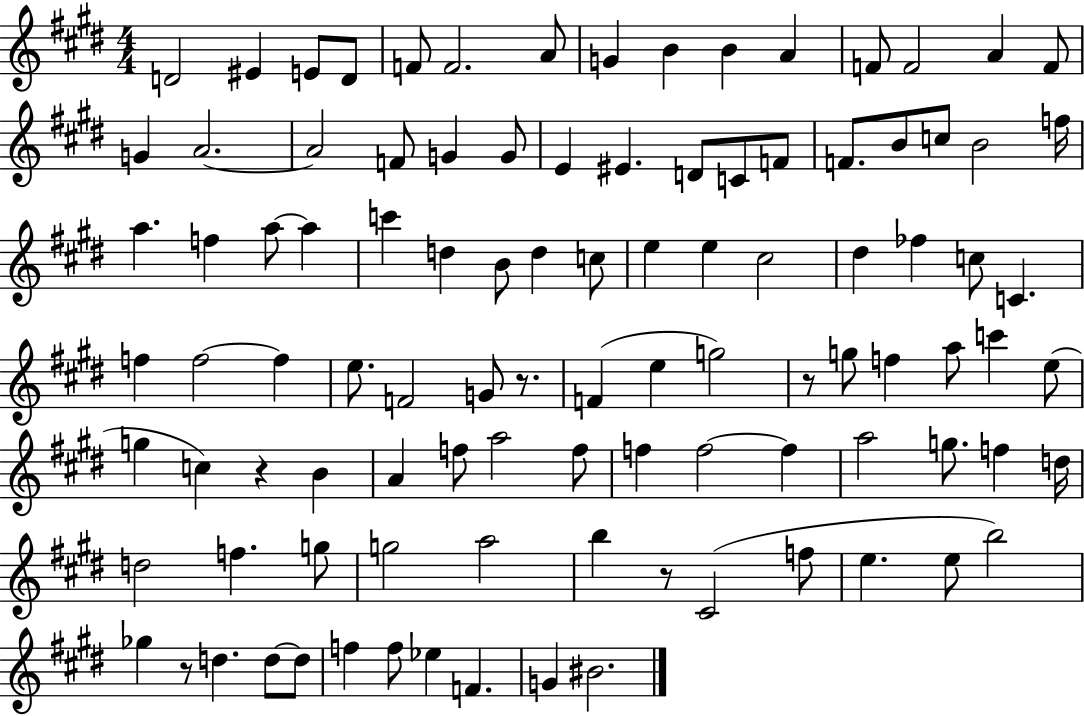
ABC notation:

X:1
T:
M:4/4
L:1/8
K:E
=D4 ^E2 =E =D | =F =F6 A | =G2 B2 B2 A2 | =F =F4 A2 =F |
=G2 A6- | A4 =F =G2 =G | E2 ^E3 =D =C =F | =F3/2 B =c B4 =f/2 |
a3 =f2 a- a2 | =c'2 =d2 B =d2 =c | e2 e2 c4 | d2 _f2 =c =C3 |
=f2 =f4- =f2 | e3/2 =F4 =G z3/2 | (=F2 e2 =g4) | z =g =f2 a =c'2 (e |
=g2 =c2) z2 B2 | A2 =f a4 =f | =f2 =f4- =f2 | a4 =g3/2 =f2 =d/2 |
=d4 =f3 =g | =g4 a4 | b2 z (C4 =f | e3 e b4) |
_g2 z =d3 =d- =d | =f2 =f _e2 =F3 | =G2 ^B6 |]